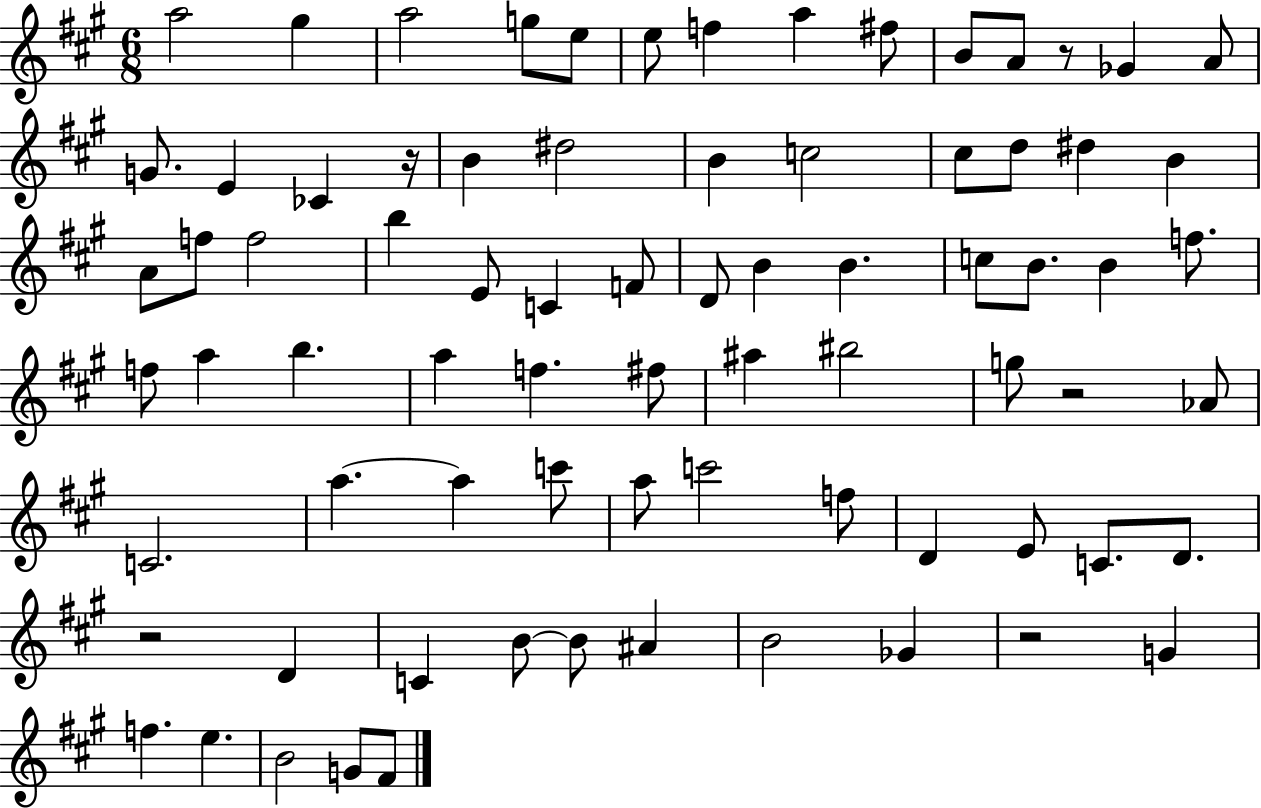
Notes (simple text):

A5/h G#5/q A5/h G5/e E5/e E5/e F5/q A5/q F#5/e B4/e A4/e R/e Gb4/q A4/e G4/e. E4/q Cb4/q R/s B4/q D#5/h B4/q C5/h C#5/e D5/e D#5/q B4/q A4/e F5/e F5/h B5/q E4/e C4/q F4/e D4/e B4/q B4/q. C5/e B4/e. B4/q F5/e. F5/e A5/q B5/q. A5/q F5/q. F#5/e A#5/q B#5/h G5/e R/h Ab4/e C4/h. A5/q. A5/q C6/e A5/e C6/h F5/e D4/q E4/e C4/e. D4/e. R/h D4/q C4/q B4/e B4/e A#4/q B4/h Gb4/q R/h G4/q F5/q. E5/q. B4/h G4/e F#4/e